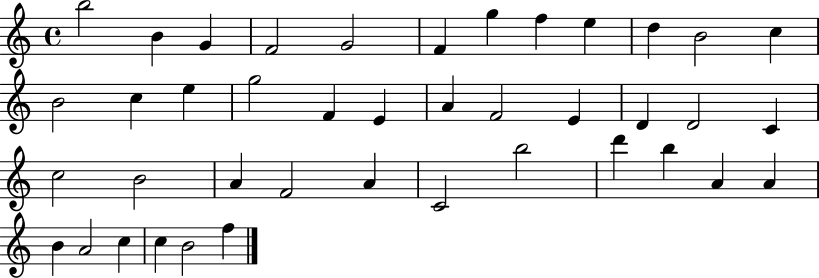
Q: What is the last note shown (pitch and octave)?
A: F5